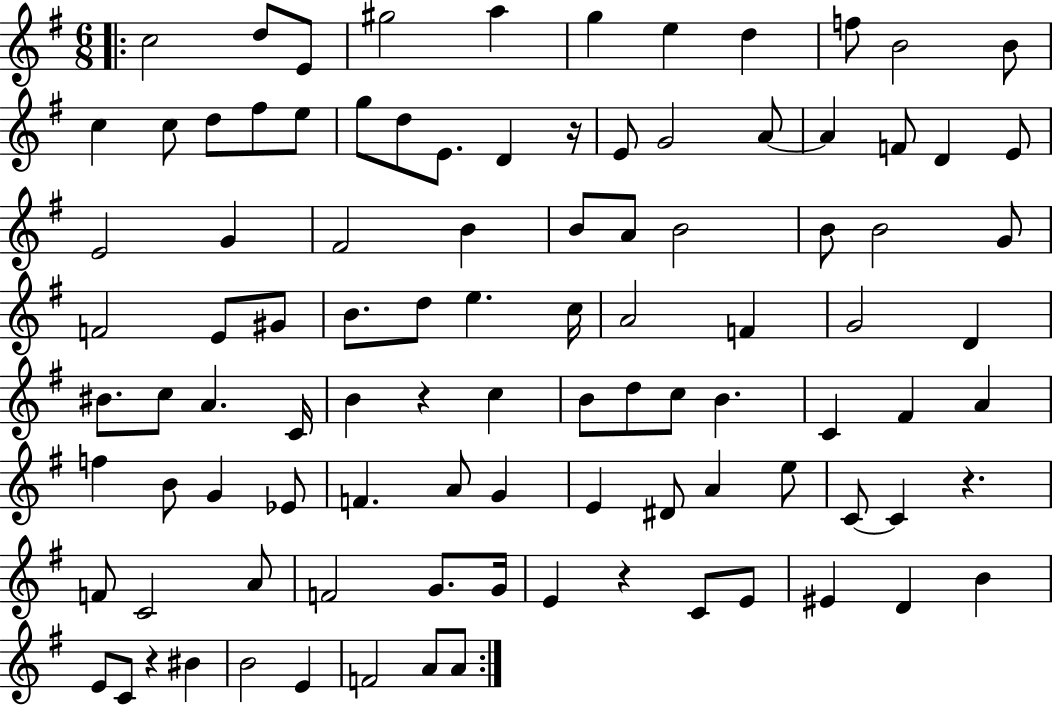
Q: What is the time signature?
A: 6/8